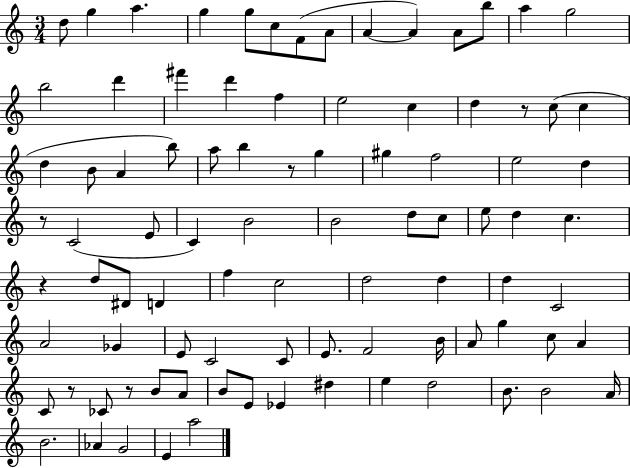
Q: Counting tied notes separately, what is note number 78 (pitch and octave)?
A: B4